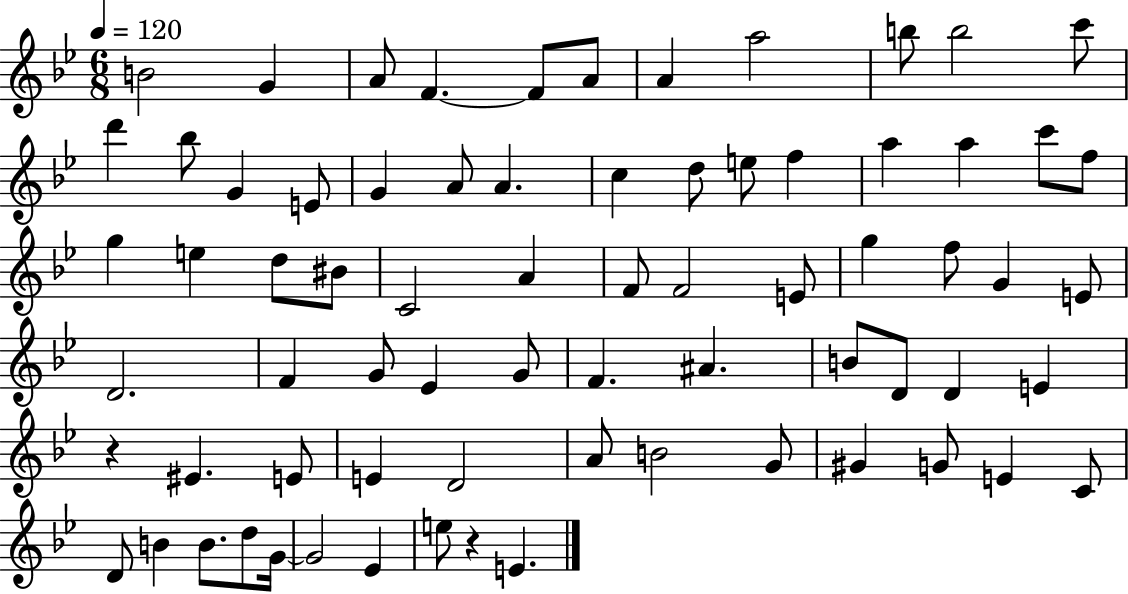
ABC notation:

X:1
T:
M:6/8
L:1/8
Q:1/4=120
K:Bb
=B4 G2 | A F3- F A | A2 a4 | =b =b4 c' |
d'2 b G2 =E | G2 A A3 | c2 d =e f2 | a2 a2 c' f |
g2 =e2 d ^B | C4 A2 | F F4 =E | g2 f G2 =E |
D6 | F2 G E2 G | F3 ^A3 | =B D D2 =E2 |
z2 ^E3 =E | =E2 D4 | A =B4 G | ^G2 =G =E2 C |
D =B2 =B3/2 d G/2- | G4 E2 | =e z2 =E3 |]